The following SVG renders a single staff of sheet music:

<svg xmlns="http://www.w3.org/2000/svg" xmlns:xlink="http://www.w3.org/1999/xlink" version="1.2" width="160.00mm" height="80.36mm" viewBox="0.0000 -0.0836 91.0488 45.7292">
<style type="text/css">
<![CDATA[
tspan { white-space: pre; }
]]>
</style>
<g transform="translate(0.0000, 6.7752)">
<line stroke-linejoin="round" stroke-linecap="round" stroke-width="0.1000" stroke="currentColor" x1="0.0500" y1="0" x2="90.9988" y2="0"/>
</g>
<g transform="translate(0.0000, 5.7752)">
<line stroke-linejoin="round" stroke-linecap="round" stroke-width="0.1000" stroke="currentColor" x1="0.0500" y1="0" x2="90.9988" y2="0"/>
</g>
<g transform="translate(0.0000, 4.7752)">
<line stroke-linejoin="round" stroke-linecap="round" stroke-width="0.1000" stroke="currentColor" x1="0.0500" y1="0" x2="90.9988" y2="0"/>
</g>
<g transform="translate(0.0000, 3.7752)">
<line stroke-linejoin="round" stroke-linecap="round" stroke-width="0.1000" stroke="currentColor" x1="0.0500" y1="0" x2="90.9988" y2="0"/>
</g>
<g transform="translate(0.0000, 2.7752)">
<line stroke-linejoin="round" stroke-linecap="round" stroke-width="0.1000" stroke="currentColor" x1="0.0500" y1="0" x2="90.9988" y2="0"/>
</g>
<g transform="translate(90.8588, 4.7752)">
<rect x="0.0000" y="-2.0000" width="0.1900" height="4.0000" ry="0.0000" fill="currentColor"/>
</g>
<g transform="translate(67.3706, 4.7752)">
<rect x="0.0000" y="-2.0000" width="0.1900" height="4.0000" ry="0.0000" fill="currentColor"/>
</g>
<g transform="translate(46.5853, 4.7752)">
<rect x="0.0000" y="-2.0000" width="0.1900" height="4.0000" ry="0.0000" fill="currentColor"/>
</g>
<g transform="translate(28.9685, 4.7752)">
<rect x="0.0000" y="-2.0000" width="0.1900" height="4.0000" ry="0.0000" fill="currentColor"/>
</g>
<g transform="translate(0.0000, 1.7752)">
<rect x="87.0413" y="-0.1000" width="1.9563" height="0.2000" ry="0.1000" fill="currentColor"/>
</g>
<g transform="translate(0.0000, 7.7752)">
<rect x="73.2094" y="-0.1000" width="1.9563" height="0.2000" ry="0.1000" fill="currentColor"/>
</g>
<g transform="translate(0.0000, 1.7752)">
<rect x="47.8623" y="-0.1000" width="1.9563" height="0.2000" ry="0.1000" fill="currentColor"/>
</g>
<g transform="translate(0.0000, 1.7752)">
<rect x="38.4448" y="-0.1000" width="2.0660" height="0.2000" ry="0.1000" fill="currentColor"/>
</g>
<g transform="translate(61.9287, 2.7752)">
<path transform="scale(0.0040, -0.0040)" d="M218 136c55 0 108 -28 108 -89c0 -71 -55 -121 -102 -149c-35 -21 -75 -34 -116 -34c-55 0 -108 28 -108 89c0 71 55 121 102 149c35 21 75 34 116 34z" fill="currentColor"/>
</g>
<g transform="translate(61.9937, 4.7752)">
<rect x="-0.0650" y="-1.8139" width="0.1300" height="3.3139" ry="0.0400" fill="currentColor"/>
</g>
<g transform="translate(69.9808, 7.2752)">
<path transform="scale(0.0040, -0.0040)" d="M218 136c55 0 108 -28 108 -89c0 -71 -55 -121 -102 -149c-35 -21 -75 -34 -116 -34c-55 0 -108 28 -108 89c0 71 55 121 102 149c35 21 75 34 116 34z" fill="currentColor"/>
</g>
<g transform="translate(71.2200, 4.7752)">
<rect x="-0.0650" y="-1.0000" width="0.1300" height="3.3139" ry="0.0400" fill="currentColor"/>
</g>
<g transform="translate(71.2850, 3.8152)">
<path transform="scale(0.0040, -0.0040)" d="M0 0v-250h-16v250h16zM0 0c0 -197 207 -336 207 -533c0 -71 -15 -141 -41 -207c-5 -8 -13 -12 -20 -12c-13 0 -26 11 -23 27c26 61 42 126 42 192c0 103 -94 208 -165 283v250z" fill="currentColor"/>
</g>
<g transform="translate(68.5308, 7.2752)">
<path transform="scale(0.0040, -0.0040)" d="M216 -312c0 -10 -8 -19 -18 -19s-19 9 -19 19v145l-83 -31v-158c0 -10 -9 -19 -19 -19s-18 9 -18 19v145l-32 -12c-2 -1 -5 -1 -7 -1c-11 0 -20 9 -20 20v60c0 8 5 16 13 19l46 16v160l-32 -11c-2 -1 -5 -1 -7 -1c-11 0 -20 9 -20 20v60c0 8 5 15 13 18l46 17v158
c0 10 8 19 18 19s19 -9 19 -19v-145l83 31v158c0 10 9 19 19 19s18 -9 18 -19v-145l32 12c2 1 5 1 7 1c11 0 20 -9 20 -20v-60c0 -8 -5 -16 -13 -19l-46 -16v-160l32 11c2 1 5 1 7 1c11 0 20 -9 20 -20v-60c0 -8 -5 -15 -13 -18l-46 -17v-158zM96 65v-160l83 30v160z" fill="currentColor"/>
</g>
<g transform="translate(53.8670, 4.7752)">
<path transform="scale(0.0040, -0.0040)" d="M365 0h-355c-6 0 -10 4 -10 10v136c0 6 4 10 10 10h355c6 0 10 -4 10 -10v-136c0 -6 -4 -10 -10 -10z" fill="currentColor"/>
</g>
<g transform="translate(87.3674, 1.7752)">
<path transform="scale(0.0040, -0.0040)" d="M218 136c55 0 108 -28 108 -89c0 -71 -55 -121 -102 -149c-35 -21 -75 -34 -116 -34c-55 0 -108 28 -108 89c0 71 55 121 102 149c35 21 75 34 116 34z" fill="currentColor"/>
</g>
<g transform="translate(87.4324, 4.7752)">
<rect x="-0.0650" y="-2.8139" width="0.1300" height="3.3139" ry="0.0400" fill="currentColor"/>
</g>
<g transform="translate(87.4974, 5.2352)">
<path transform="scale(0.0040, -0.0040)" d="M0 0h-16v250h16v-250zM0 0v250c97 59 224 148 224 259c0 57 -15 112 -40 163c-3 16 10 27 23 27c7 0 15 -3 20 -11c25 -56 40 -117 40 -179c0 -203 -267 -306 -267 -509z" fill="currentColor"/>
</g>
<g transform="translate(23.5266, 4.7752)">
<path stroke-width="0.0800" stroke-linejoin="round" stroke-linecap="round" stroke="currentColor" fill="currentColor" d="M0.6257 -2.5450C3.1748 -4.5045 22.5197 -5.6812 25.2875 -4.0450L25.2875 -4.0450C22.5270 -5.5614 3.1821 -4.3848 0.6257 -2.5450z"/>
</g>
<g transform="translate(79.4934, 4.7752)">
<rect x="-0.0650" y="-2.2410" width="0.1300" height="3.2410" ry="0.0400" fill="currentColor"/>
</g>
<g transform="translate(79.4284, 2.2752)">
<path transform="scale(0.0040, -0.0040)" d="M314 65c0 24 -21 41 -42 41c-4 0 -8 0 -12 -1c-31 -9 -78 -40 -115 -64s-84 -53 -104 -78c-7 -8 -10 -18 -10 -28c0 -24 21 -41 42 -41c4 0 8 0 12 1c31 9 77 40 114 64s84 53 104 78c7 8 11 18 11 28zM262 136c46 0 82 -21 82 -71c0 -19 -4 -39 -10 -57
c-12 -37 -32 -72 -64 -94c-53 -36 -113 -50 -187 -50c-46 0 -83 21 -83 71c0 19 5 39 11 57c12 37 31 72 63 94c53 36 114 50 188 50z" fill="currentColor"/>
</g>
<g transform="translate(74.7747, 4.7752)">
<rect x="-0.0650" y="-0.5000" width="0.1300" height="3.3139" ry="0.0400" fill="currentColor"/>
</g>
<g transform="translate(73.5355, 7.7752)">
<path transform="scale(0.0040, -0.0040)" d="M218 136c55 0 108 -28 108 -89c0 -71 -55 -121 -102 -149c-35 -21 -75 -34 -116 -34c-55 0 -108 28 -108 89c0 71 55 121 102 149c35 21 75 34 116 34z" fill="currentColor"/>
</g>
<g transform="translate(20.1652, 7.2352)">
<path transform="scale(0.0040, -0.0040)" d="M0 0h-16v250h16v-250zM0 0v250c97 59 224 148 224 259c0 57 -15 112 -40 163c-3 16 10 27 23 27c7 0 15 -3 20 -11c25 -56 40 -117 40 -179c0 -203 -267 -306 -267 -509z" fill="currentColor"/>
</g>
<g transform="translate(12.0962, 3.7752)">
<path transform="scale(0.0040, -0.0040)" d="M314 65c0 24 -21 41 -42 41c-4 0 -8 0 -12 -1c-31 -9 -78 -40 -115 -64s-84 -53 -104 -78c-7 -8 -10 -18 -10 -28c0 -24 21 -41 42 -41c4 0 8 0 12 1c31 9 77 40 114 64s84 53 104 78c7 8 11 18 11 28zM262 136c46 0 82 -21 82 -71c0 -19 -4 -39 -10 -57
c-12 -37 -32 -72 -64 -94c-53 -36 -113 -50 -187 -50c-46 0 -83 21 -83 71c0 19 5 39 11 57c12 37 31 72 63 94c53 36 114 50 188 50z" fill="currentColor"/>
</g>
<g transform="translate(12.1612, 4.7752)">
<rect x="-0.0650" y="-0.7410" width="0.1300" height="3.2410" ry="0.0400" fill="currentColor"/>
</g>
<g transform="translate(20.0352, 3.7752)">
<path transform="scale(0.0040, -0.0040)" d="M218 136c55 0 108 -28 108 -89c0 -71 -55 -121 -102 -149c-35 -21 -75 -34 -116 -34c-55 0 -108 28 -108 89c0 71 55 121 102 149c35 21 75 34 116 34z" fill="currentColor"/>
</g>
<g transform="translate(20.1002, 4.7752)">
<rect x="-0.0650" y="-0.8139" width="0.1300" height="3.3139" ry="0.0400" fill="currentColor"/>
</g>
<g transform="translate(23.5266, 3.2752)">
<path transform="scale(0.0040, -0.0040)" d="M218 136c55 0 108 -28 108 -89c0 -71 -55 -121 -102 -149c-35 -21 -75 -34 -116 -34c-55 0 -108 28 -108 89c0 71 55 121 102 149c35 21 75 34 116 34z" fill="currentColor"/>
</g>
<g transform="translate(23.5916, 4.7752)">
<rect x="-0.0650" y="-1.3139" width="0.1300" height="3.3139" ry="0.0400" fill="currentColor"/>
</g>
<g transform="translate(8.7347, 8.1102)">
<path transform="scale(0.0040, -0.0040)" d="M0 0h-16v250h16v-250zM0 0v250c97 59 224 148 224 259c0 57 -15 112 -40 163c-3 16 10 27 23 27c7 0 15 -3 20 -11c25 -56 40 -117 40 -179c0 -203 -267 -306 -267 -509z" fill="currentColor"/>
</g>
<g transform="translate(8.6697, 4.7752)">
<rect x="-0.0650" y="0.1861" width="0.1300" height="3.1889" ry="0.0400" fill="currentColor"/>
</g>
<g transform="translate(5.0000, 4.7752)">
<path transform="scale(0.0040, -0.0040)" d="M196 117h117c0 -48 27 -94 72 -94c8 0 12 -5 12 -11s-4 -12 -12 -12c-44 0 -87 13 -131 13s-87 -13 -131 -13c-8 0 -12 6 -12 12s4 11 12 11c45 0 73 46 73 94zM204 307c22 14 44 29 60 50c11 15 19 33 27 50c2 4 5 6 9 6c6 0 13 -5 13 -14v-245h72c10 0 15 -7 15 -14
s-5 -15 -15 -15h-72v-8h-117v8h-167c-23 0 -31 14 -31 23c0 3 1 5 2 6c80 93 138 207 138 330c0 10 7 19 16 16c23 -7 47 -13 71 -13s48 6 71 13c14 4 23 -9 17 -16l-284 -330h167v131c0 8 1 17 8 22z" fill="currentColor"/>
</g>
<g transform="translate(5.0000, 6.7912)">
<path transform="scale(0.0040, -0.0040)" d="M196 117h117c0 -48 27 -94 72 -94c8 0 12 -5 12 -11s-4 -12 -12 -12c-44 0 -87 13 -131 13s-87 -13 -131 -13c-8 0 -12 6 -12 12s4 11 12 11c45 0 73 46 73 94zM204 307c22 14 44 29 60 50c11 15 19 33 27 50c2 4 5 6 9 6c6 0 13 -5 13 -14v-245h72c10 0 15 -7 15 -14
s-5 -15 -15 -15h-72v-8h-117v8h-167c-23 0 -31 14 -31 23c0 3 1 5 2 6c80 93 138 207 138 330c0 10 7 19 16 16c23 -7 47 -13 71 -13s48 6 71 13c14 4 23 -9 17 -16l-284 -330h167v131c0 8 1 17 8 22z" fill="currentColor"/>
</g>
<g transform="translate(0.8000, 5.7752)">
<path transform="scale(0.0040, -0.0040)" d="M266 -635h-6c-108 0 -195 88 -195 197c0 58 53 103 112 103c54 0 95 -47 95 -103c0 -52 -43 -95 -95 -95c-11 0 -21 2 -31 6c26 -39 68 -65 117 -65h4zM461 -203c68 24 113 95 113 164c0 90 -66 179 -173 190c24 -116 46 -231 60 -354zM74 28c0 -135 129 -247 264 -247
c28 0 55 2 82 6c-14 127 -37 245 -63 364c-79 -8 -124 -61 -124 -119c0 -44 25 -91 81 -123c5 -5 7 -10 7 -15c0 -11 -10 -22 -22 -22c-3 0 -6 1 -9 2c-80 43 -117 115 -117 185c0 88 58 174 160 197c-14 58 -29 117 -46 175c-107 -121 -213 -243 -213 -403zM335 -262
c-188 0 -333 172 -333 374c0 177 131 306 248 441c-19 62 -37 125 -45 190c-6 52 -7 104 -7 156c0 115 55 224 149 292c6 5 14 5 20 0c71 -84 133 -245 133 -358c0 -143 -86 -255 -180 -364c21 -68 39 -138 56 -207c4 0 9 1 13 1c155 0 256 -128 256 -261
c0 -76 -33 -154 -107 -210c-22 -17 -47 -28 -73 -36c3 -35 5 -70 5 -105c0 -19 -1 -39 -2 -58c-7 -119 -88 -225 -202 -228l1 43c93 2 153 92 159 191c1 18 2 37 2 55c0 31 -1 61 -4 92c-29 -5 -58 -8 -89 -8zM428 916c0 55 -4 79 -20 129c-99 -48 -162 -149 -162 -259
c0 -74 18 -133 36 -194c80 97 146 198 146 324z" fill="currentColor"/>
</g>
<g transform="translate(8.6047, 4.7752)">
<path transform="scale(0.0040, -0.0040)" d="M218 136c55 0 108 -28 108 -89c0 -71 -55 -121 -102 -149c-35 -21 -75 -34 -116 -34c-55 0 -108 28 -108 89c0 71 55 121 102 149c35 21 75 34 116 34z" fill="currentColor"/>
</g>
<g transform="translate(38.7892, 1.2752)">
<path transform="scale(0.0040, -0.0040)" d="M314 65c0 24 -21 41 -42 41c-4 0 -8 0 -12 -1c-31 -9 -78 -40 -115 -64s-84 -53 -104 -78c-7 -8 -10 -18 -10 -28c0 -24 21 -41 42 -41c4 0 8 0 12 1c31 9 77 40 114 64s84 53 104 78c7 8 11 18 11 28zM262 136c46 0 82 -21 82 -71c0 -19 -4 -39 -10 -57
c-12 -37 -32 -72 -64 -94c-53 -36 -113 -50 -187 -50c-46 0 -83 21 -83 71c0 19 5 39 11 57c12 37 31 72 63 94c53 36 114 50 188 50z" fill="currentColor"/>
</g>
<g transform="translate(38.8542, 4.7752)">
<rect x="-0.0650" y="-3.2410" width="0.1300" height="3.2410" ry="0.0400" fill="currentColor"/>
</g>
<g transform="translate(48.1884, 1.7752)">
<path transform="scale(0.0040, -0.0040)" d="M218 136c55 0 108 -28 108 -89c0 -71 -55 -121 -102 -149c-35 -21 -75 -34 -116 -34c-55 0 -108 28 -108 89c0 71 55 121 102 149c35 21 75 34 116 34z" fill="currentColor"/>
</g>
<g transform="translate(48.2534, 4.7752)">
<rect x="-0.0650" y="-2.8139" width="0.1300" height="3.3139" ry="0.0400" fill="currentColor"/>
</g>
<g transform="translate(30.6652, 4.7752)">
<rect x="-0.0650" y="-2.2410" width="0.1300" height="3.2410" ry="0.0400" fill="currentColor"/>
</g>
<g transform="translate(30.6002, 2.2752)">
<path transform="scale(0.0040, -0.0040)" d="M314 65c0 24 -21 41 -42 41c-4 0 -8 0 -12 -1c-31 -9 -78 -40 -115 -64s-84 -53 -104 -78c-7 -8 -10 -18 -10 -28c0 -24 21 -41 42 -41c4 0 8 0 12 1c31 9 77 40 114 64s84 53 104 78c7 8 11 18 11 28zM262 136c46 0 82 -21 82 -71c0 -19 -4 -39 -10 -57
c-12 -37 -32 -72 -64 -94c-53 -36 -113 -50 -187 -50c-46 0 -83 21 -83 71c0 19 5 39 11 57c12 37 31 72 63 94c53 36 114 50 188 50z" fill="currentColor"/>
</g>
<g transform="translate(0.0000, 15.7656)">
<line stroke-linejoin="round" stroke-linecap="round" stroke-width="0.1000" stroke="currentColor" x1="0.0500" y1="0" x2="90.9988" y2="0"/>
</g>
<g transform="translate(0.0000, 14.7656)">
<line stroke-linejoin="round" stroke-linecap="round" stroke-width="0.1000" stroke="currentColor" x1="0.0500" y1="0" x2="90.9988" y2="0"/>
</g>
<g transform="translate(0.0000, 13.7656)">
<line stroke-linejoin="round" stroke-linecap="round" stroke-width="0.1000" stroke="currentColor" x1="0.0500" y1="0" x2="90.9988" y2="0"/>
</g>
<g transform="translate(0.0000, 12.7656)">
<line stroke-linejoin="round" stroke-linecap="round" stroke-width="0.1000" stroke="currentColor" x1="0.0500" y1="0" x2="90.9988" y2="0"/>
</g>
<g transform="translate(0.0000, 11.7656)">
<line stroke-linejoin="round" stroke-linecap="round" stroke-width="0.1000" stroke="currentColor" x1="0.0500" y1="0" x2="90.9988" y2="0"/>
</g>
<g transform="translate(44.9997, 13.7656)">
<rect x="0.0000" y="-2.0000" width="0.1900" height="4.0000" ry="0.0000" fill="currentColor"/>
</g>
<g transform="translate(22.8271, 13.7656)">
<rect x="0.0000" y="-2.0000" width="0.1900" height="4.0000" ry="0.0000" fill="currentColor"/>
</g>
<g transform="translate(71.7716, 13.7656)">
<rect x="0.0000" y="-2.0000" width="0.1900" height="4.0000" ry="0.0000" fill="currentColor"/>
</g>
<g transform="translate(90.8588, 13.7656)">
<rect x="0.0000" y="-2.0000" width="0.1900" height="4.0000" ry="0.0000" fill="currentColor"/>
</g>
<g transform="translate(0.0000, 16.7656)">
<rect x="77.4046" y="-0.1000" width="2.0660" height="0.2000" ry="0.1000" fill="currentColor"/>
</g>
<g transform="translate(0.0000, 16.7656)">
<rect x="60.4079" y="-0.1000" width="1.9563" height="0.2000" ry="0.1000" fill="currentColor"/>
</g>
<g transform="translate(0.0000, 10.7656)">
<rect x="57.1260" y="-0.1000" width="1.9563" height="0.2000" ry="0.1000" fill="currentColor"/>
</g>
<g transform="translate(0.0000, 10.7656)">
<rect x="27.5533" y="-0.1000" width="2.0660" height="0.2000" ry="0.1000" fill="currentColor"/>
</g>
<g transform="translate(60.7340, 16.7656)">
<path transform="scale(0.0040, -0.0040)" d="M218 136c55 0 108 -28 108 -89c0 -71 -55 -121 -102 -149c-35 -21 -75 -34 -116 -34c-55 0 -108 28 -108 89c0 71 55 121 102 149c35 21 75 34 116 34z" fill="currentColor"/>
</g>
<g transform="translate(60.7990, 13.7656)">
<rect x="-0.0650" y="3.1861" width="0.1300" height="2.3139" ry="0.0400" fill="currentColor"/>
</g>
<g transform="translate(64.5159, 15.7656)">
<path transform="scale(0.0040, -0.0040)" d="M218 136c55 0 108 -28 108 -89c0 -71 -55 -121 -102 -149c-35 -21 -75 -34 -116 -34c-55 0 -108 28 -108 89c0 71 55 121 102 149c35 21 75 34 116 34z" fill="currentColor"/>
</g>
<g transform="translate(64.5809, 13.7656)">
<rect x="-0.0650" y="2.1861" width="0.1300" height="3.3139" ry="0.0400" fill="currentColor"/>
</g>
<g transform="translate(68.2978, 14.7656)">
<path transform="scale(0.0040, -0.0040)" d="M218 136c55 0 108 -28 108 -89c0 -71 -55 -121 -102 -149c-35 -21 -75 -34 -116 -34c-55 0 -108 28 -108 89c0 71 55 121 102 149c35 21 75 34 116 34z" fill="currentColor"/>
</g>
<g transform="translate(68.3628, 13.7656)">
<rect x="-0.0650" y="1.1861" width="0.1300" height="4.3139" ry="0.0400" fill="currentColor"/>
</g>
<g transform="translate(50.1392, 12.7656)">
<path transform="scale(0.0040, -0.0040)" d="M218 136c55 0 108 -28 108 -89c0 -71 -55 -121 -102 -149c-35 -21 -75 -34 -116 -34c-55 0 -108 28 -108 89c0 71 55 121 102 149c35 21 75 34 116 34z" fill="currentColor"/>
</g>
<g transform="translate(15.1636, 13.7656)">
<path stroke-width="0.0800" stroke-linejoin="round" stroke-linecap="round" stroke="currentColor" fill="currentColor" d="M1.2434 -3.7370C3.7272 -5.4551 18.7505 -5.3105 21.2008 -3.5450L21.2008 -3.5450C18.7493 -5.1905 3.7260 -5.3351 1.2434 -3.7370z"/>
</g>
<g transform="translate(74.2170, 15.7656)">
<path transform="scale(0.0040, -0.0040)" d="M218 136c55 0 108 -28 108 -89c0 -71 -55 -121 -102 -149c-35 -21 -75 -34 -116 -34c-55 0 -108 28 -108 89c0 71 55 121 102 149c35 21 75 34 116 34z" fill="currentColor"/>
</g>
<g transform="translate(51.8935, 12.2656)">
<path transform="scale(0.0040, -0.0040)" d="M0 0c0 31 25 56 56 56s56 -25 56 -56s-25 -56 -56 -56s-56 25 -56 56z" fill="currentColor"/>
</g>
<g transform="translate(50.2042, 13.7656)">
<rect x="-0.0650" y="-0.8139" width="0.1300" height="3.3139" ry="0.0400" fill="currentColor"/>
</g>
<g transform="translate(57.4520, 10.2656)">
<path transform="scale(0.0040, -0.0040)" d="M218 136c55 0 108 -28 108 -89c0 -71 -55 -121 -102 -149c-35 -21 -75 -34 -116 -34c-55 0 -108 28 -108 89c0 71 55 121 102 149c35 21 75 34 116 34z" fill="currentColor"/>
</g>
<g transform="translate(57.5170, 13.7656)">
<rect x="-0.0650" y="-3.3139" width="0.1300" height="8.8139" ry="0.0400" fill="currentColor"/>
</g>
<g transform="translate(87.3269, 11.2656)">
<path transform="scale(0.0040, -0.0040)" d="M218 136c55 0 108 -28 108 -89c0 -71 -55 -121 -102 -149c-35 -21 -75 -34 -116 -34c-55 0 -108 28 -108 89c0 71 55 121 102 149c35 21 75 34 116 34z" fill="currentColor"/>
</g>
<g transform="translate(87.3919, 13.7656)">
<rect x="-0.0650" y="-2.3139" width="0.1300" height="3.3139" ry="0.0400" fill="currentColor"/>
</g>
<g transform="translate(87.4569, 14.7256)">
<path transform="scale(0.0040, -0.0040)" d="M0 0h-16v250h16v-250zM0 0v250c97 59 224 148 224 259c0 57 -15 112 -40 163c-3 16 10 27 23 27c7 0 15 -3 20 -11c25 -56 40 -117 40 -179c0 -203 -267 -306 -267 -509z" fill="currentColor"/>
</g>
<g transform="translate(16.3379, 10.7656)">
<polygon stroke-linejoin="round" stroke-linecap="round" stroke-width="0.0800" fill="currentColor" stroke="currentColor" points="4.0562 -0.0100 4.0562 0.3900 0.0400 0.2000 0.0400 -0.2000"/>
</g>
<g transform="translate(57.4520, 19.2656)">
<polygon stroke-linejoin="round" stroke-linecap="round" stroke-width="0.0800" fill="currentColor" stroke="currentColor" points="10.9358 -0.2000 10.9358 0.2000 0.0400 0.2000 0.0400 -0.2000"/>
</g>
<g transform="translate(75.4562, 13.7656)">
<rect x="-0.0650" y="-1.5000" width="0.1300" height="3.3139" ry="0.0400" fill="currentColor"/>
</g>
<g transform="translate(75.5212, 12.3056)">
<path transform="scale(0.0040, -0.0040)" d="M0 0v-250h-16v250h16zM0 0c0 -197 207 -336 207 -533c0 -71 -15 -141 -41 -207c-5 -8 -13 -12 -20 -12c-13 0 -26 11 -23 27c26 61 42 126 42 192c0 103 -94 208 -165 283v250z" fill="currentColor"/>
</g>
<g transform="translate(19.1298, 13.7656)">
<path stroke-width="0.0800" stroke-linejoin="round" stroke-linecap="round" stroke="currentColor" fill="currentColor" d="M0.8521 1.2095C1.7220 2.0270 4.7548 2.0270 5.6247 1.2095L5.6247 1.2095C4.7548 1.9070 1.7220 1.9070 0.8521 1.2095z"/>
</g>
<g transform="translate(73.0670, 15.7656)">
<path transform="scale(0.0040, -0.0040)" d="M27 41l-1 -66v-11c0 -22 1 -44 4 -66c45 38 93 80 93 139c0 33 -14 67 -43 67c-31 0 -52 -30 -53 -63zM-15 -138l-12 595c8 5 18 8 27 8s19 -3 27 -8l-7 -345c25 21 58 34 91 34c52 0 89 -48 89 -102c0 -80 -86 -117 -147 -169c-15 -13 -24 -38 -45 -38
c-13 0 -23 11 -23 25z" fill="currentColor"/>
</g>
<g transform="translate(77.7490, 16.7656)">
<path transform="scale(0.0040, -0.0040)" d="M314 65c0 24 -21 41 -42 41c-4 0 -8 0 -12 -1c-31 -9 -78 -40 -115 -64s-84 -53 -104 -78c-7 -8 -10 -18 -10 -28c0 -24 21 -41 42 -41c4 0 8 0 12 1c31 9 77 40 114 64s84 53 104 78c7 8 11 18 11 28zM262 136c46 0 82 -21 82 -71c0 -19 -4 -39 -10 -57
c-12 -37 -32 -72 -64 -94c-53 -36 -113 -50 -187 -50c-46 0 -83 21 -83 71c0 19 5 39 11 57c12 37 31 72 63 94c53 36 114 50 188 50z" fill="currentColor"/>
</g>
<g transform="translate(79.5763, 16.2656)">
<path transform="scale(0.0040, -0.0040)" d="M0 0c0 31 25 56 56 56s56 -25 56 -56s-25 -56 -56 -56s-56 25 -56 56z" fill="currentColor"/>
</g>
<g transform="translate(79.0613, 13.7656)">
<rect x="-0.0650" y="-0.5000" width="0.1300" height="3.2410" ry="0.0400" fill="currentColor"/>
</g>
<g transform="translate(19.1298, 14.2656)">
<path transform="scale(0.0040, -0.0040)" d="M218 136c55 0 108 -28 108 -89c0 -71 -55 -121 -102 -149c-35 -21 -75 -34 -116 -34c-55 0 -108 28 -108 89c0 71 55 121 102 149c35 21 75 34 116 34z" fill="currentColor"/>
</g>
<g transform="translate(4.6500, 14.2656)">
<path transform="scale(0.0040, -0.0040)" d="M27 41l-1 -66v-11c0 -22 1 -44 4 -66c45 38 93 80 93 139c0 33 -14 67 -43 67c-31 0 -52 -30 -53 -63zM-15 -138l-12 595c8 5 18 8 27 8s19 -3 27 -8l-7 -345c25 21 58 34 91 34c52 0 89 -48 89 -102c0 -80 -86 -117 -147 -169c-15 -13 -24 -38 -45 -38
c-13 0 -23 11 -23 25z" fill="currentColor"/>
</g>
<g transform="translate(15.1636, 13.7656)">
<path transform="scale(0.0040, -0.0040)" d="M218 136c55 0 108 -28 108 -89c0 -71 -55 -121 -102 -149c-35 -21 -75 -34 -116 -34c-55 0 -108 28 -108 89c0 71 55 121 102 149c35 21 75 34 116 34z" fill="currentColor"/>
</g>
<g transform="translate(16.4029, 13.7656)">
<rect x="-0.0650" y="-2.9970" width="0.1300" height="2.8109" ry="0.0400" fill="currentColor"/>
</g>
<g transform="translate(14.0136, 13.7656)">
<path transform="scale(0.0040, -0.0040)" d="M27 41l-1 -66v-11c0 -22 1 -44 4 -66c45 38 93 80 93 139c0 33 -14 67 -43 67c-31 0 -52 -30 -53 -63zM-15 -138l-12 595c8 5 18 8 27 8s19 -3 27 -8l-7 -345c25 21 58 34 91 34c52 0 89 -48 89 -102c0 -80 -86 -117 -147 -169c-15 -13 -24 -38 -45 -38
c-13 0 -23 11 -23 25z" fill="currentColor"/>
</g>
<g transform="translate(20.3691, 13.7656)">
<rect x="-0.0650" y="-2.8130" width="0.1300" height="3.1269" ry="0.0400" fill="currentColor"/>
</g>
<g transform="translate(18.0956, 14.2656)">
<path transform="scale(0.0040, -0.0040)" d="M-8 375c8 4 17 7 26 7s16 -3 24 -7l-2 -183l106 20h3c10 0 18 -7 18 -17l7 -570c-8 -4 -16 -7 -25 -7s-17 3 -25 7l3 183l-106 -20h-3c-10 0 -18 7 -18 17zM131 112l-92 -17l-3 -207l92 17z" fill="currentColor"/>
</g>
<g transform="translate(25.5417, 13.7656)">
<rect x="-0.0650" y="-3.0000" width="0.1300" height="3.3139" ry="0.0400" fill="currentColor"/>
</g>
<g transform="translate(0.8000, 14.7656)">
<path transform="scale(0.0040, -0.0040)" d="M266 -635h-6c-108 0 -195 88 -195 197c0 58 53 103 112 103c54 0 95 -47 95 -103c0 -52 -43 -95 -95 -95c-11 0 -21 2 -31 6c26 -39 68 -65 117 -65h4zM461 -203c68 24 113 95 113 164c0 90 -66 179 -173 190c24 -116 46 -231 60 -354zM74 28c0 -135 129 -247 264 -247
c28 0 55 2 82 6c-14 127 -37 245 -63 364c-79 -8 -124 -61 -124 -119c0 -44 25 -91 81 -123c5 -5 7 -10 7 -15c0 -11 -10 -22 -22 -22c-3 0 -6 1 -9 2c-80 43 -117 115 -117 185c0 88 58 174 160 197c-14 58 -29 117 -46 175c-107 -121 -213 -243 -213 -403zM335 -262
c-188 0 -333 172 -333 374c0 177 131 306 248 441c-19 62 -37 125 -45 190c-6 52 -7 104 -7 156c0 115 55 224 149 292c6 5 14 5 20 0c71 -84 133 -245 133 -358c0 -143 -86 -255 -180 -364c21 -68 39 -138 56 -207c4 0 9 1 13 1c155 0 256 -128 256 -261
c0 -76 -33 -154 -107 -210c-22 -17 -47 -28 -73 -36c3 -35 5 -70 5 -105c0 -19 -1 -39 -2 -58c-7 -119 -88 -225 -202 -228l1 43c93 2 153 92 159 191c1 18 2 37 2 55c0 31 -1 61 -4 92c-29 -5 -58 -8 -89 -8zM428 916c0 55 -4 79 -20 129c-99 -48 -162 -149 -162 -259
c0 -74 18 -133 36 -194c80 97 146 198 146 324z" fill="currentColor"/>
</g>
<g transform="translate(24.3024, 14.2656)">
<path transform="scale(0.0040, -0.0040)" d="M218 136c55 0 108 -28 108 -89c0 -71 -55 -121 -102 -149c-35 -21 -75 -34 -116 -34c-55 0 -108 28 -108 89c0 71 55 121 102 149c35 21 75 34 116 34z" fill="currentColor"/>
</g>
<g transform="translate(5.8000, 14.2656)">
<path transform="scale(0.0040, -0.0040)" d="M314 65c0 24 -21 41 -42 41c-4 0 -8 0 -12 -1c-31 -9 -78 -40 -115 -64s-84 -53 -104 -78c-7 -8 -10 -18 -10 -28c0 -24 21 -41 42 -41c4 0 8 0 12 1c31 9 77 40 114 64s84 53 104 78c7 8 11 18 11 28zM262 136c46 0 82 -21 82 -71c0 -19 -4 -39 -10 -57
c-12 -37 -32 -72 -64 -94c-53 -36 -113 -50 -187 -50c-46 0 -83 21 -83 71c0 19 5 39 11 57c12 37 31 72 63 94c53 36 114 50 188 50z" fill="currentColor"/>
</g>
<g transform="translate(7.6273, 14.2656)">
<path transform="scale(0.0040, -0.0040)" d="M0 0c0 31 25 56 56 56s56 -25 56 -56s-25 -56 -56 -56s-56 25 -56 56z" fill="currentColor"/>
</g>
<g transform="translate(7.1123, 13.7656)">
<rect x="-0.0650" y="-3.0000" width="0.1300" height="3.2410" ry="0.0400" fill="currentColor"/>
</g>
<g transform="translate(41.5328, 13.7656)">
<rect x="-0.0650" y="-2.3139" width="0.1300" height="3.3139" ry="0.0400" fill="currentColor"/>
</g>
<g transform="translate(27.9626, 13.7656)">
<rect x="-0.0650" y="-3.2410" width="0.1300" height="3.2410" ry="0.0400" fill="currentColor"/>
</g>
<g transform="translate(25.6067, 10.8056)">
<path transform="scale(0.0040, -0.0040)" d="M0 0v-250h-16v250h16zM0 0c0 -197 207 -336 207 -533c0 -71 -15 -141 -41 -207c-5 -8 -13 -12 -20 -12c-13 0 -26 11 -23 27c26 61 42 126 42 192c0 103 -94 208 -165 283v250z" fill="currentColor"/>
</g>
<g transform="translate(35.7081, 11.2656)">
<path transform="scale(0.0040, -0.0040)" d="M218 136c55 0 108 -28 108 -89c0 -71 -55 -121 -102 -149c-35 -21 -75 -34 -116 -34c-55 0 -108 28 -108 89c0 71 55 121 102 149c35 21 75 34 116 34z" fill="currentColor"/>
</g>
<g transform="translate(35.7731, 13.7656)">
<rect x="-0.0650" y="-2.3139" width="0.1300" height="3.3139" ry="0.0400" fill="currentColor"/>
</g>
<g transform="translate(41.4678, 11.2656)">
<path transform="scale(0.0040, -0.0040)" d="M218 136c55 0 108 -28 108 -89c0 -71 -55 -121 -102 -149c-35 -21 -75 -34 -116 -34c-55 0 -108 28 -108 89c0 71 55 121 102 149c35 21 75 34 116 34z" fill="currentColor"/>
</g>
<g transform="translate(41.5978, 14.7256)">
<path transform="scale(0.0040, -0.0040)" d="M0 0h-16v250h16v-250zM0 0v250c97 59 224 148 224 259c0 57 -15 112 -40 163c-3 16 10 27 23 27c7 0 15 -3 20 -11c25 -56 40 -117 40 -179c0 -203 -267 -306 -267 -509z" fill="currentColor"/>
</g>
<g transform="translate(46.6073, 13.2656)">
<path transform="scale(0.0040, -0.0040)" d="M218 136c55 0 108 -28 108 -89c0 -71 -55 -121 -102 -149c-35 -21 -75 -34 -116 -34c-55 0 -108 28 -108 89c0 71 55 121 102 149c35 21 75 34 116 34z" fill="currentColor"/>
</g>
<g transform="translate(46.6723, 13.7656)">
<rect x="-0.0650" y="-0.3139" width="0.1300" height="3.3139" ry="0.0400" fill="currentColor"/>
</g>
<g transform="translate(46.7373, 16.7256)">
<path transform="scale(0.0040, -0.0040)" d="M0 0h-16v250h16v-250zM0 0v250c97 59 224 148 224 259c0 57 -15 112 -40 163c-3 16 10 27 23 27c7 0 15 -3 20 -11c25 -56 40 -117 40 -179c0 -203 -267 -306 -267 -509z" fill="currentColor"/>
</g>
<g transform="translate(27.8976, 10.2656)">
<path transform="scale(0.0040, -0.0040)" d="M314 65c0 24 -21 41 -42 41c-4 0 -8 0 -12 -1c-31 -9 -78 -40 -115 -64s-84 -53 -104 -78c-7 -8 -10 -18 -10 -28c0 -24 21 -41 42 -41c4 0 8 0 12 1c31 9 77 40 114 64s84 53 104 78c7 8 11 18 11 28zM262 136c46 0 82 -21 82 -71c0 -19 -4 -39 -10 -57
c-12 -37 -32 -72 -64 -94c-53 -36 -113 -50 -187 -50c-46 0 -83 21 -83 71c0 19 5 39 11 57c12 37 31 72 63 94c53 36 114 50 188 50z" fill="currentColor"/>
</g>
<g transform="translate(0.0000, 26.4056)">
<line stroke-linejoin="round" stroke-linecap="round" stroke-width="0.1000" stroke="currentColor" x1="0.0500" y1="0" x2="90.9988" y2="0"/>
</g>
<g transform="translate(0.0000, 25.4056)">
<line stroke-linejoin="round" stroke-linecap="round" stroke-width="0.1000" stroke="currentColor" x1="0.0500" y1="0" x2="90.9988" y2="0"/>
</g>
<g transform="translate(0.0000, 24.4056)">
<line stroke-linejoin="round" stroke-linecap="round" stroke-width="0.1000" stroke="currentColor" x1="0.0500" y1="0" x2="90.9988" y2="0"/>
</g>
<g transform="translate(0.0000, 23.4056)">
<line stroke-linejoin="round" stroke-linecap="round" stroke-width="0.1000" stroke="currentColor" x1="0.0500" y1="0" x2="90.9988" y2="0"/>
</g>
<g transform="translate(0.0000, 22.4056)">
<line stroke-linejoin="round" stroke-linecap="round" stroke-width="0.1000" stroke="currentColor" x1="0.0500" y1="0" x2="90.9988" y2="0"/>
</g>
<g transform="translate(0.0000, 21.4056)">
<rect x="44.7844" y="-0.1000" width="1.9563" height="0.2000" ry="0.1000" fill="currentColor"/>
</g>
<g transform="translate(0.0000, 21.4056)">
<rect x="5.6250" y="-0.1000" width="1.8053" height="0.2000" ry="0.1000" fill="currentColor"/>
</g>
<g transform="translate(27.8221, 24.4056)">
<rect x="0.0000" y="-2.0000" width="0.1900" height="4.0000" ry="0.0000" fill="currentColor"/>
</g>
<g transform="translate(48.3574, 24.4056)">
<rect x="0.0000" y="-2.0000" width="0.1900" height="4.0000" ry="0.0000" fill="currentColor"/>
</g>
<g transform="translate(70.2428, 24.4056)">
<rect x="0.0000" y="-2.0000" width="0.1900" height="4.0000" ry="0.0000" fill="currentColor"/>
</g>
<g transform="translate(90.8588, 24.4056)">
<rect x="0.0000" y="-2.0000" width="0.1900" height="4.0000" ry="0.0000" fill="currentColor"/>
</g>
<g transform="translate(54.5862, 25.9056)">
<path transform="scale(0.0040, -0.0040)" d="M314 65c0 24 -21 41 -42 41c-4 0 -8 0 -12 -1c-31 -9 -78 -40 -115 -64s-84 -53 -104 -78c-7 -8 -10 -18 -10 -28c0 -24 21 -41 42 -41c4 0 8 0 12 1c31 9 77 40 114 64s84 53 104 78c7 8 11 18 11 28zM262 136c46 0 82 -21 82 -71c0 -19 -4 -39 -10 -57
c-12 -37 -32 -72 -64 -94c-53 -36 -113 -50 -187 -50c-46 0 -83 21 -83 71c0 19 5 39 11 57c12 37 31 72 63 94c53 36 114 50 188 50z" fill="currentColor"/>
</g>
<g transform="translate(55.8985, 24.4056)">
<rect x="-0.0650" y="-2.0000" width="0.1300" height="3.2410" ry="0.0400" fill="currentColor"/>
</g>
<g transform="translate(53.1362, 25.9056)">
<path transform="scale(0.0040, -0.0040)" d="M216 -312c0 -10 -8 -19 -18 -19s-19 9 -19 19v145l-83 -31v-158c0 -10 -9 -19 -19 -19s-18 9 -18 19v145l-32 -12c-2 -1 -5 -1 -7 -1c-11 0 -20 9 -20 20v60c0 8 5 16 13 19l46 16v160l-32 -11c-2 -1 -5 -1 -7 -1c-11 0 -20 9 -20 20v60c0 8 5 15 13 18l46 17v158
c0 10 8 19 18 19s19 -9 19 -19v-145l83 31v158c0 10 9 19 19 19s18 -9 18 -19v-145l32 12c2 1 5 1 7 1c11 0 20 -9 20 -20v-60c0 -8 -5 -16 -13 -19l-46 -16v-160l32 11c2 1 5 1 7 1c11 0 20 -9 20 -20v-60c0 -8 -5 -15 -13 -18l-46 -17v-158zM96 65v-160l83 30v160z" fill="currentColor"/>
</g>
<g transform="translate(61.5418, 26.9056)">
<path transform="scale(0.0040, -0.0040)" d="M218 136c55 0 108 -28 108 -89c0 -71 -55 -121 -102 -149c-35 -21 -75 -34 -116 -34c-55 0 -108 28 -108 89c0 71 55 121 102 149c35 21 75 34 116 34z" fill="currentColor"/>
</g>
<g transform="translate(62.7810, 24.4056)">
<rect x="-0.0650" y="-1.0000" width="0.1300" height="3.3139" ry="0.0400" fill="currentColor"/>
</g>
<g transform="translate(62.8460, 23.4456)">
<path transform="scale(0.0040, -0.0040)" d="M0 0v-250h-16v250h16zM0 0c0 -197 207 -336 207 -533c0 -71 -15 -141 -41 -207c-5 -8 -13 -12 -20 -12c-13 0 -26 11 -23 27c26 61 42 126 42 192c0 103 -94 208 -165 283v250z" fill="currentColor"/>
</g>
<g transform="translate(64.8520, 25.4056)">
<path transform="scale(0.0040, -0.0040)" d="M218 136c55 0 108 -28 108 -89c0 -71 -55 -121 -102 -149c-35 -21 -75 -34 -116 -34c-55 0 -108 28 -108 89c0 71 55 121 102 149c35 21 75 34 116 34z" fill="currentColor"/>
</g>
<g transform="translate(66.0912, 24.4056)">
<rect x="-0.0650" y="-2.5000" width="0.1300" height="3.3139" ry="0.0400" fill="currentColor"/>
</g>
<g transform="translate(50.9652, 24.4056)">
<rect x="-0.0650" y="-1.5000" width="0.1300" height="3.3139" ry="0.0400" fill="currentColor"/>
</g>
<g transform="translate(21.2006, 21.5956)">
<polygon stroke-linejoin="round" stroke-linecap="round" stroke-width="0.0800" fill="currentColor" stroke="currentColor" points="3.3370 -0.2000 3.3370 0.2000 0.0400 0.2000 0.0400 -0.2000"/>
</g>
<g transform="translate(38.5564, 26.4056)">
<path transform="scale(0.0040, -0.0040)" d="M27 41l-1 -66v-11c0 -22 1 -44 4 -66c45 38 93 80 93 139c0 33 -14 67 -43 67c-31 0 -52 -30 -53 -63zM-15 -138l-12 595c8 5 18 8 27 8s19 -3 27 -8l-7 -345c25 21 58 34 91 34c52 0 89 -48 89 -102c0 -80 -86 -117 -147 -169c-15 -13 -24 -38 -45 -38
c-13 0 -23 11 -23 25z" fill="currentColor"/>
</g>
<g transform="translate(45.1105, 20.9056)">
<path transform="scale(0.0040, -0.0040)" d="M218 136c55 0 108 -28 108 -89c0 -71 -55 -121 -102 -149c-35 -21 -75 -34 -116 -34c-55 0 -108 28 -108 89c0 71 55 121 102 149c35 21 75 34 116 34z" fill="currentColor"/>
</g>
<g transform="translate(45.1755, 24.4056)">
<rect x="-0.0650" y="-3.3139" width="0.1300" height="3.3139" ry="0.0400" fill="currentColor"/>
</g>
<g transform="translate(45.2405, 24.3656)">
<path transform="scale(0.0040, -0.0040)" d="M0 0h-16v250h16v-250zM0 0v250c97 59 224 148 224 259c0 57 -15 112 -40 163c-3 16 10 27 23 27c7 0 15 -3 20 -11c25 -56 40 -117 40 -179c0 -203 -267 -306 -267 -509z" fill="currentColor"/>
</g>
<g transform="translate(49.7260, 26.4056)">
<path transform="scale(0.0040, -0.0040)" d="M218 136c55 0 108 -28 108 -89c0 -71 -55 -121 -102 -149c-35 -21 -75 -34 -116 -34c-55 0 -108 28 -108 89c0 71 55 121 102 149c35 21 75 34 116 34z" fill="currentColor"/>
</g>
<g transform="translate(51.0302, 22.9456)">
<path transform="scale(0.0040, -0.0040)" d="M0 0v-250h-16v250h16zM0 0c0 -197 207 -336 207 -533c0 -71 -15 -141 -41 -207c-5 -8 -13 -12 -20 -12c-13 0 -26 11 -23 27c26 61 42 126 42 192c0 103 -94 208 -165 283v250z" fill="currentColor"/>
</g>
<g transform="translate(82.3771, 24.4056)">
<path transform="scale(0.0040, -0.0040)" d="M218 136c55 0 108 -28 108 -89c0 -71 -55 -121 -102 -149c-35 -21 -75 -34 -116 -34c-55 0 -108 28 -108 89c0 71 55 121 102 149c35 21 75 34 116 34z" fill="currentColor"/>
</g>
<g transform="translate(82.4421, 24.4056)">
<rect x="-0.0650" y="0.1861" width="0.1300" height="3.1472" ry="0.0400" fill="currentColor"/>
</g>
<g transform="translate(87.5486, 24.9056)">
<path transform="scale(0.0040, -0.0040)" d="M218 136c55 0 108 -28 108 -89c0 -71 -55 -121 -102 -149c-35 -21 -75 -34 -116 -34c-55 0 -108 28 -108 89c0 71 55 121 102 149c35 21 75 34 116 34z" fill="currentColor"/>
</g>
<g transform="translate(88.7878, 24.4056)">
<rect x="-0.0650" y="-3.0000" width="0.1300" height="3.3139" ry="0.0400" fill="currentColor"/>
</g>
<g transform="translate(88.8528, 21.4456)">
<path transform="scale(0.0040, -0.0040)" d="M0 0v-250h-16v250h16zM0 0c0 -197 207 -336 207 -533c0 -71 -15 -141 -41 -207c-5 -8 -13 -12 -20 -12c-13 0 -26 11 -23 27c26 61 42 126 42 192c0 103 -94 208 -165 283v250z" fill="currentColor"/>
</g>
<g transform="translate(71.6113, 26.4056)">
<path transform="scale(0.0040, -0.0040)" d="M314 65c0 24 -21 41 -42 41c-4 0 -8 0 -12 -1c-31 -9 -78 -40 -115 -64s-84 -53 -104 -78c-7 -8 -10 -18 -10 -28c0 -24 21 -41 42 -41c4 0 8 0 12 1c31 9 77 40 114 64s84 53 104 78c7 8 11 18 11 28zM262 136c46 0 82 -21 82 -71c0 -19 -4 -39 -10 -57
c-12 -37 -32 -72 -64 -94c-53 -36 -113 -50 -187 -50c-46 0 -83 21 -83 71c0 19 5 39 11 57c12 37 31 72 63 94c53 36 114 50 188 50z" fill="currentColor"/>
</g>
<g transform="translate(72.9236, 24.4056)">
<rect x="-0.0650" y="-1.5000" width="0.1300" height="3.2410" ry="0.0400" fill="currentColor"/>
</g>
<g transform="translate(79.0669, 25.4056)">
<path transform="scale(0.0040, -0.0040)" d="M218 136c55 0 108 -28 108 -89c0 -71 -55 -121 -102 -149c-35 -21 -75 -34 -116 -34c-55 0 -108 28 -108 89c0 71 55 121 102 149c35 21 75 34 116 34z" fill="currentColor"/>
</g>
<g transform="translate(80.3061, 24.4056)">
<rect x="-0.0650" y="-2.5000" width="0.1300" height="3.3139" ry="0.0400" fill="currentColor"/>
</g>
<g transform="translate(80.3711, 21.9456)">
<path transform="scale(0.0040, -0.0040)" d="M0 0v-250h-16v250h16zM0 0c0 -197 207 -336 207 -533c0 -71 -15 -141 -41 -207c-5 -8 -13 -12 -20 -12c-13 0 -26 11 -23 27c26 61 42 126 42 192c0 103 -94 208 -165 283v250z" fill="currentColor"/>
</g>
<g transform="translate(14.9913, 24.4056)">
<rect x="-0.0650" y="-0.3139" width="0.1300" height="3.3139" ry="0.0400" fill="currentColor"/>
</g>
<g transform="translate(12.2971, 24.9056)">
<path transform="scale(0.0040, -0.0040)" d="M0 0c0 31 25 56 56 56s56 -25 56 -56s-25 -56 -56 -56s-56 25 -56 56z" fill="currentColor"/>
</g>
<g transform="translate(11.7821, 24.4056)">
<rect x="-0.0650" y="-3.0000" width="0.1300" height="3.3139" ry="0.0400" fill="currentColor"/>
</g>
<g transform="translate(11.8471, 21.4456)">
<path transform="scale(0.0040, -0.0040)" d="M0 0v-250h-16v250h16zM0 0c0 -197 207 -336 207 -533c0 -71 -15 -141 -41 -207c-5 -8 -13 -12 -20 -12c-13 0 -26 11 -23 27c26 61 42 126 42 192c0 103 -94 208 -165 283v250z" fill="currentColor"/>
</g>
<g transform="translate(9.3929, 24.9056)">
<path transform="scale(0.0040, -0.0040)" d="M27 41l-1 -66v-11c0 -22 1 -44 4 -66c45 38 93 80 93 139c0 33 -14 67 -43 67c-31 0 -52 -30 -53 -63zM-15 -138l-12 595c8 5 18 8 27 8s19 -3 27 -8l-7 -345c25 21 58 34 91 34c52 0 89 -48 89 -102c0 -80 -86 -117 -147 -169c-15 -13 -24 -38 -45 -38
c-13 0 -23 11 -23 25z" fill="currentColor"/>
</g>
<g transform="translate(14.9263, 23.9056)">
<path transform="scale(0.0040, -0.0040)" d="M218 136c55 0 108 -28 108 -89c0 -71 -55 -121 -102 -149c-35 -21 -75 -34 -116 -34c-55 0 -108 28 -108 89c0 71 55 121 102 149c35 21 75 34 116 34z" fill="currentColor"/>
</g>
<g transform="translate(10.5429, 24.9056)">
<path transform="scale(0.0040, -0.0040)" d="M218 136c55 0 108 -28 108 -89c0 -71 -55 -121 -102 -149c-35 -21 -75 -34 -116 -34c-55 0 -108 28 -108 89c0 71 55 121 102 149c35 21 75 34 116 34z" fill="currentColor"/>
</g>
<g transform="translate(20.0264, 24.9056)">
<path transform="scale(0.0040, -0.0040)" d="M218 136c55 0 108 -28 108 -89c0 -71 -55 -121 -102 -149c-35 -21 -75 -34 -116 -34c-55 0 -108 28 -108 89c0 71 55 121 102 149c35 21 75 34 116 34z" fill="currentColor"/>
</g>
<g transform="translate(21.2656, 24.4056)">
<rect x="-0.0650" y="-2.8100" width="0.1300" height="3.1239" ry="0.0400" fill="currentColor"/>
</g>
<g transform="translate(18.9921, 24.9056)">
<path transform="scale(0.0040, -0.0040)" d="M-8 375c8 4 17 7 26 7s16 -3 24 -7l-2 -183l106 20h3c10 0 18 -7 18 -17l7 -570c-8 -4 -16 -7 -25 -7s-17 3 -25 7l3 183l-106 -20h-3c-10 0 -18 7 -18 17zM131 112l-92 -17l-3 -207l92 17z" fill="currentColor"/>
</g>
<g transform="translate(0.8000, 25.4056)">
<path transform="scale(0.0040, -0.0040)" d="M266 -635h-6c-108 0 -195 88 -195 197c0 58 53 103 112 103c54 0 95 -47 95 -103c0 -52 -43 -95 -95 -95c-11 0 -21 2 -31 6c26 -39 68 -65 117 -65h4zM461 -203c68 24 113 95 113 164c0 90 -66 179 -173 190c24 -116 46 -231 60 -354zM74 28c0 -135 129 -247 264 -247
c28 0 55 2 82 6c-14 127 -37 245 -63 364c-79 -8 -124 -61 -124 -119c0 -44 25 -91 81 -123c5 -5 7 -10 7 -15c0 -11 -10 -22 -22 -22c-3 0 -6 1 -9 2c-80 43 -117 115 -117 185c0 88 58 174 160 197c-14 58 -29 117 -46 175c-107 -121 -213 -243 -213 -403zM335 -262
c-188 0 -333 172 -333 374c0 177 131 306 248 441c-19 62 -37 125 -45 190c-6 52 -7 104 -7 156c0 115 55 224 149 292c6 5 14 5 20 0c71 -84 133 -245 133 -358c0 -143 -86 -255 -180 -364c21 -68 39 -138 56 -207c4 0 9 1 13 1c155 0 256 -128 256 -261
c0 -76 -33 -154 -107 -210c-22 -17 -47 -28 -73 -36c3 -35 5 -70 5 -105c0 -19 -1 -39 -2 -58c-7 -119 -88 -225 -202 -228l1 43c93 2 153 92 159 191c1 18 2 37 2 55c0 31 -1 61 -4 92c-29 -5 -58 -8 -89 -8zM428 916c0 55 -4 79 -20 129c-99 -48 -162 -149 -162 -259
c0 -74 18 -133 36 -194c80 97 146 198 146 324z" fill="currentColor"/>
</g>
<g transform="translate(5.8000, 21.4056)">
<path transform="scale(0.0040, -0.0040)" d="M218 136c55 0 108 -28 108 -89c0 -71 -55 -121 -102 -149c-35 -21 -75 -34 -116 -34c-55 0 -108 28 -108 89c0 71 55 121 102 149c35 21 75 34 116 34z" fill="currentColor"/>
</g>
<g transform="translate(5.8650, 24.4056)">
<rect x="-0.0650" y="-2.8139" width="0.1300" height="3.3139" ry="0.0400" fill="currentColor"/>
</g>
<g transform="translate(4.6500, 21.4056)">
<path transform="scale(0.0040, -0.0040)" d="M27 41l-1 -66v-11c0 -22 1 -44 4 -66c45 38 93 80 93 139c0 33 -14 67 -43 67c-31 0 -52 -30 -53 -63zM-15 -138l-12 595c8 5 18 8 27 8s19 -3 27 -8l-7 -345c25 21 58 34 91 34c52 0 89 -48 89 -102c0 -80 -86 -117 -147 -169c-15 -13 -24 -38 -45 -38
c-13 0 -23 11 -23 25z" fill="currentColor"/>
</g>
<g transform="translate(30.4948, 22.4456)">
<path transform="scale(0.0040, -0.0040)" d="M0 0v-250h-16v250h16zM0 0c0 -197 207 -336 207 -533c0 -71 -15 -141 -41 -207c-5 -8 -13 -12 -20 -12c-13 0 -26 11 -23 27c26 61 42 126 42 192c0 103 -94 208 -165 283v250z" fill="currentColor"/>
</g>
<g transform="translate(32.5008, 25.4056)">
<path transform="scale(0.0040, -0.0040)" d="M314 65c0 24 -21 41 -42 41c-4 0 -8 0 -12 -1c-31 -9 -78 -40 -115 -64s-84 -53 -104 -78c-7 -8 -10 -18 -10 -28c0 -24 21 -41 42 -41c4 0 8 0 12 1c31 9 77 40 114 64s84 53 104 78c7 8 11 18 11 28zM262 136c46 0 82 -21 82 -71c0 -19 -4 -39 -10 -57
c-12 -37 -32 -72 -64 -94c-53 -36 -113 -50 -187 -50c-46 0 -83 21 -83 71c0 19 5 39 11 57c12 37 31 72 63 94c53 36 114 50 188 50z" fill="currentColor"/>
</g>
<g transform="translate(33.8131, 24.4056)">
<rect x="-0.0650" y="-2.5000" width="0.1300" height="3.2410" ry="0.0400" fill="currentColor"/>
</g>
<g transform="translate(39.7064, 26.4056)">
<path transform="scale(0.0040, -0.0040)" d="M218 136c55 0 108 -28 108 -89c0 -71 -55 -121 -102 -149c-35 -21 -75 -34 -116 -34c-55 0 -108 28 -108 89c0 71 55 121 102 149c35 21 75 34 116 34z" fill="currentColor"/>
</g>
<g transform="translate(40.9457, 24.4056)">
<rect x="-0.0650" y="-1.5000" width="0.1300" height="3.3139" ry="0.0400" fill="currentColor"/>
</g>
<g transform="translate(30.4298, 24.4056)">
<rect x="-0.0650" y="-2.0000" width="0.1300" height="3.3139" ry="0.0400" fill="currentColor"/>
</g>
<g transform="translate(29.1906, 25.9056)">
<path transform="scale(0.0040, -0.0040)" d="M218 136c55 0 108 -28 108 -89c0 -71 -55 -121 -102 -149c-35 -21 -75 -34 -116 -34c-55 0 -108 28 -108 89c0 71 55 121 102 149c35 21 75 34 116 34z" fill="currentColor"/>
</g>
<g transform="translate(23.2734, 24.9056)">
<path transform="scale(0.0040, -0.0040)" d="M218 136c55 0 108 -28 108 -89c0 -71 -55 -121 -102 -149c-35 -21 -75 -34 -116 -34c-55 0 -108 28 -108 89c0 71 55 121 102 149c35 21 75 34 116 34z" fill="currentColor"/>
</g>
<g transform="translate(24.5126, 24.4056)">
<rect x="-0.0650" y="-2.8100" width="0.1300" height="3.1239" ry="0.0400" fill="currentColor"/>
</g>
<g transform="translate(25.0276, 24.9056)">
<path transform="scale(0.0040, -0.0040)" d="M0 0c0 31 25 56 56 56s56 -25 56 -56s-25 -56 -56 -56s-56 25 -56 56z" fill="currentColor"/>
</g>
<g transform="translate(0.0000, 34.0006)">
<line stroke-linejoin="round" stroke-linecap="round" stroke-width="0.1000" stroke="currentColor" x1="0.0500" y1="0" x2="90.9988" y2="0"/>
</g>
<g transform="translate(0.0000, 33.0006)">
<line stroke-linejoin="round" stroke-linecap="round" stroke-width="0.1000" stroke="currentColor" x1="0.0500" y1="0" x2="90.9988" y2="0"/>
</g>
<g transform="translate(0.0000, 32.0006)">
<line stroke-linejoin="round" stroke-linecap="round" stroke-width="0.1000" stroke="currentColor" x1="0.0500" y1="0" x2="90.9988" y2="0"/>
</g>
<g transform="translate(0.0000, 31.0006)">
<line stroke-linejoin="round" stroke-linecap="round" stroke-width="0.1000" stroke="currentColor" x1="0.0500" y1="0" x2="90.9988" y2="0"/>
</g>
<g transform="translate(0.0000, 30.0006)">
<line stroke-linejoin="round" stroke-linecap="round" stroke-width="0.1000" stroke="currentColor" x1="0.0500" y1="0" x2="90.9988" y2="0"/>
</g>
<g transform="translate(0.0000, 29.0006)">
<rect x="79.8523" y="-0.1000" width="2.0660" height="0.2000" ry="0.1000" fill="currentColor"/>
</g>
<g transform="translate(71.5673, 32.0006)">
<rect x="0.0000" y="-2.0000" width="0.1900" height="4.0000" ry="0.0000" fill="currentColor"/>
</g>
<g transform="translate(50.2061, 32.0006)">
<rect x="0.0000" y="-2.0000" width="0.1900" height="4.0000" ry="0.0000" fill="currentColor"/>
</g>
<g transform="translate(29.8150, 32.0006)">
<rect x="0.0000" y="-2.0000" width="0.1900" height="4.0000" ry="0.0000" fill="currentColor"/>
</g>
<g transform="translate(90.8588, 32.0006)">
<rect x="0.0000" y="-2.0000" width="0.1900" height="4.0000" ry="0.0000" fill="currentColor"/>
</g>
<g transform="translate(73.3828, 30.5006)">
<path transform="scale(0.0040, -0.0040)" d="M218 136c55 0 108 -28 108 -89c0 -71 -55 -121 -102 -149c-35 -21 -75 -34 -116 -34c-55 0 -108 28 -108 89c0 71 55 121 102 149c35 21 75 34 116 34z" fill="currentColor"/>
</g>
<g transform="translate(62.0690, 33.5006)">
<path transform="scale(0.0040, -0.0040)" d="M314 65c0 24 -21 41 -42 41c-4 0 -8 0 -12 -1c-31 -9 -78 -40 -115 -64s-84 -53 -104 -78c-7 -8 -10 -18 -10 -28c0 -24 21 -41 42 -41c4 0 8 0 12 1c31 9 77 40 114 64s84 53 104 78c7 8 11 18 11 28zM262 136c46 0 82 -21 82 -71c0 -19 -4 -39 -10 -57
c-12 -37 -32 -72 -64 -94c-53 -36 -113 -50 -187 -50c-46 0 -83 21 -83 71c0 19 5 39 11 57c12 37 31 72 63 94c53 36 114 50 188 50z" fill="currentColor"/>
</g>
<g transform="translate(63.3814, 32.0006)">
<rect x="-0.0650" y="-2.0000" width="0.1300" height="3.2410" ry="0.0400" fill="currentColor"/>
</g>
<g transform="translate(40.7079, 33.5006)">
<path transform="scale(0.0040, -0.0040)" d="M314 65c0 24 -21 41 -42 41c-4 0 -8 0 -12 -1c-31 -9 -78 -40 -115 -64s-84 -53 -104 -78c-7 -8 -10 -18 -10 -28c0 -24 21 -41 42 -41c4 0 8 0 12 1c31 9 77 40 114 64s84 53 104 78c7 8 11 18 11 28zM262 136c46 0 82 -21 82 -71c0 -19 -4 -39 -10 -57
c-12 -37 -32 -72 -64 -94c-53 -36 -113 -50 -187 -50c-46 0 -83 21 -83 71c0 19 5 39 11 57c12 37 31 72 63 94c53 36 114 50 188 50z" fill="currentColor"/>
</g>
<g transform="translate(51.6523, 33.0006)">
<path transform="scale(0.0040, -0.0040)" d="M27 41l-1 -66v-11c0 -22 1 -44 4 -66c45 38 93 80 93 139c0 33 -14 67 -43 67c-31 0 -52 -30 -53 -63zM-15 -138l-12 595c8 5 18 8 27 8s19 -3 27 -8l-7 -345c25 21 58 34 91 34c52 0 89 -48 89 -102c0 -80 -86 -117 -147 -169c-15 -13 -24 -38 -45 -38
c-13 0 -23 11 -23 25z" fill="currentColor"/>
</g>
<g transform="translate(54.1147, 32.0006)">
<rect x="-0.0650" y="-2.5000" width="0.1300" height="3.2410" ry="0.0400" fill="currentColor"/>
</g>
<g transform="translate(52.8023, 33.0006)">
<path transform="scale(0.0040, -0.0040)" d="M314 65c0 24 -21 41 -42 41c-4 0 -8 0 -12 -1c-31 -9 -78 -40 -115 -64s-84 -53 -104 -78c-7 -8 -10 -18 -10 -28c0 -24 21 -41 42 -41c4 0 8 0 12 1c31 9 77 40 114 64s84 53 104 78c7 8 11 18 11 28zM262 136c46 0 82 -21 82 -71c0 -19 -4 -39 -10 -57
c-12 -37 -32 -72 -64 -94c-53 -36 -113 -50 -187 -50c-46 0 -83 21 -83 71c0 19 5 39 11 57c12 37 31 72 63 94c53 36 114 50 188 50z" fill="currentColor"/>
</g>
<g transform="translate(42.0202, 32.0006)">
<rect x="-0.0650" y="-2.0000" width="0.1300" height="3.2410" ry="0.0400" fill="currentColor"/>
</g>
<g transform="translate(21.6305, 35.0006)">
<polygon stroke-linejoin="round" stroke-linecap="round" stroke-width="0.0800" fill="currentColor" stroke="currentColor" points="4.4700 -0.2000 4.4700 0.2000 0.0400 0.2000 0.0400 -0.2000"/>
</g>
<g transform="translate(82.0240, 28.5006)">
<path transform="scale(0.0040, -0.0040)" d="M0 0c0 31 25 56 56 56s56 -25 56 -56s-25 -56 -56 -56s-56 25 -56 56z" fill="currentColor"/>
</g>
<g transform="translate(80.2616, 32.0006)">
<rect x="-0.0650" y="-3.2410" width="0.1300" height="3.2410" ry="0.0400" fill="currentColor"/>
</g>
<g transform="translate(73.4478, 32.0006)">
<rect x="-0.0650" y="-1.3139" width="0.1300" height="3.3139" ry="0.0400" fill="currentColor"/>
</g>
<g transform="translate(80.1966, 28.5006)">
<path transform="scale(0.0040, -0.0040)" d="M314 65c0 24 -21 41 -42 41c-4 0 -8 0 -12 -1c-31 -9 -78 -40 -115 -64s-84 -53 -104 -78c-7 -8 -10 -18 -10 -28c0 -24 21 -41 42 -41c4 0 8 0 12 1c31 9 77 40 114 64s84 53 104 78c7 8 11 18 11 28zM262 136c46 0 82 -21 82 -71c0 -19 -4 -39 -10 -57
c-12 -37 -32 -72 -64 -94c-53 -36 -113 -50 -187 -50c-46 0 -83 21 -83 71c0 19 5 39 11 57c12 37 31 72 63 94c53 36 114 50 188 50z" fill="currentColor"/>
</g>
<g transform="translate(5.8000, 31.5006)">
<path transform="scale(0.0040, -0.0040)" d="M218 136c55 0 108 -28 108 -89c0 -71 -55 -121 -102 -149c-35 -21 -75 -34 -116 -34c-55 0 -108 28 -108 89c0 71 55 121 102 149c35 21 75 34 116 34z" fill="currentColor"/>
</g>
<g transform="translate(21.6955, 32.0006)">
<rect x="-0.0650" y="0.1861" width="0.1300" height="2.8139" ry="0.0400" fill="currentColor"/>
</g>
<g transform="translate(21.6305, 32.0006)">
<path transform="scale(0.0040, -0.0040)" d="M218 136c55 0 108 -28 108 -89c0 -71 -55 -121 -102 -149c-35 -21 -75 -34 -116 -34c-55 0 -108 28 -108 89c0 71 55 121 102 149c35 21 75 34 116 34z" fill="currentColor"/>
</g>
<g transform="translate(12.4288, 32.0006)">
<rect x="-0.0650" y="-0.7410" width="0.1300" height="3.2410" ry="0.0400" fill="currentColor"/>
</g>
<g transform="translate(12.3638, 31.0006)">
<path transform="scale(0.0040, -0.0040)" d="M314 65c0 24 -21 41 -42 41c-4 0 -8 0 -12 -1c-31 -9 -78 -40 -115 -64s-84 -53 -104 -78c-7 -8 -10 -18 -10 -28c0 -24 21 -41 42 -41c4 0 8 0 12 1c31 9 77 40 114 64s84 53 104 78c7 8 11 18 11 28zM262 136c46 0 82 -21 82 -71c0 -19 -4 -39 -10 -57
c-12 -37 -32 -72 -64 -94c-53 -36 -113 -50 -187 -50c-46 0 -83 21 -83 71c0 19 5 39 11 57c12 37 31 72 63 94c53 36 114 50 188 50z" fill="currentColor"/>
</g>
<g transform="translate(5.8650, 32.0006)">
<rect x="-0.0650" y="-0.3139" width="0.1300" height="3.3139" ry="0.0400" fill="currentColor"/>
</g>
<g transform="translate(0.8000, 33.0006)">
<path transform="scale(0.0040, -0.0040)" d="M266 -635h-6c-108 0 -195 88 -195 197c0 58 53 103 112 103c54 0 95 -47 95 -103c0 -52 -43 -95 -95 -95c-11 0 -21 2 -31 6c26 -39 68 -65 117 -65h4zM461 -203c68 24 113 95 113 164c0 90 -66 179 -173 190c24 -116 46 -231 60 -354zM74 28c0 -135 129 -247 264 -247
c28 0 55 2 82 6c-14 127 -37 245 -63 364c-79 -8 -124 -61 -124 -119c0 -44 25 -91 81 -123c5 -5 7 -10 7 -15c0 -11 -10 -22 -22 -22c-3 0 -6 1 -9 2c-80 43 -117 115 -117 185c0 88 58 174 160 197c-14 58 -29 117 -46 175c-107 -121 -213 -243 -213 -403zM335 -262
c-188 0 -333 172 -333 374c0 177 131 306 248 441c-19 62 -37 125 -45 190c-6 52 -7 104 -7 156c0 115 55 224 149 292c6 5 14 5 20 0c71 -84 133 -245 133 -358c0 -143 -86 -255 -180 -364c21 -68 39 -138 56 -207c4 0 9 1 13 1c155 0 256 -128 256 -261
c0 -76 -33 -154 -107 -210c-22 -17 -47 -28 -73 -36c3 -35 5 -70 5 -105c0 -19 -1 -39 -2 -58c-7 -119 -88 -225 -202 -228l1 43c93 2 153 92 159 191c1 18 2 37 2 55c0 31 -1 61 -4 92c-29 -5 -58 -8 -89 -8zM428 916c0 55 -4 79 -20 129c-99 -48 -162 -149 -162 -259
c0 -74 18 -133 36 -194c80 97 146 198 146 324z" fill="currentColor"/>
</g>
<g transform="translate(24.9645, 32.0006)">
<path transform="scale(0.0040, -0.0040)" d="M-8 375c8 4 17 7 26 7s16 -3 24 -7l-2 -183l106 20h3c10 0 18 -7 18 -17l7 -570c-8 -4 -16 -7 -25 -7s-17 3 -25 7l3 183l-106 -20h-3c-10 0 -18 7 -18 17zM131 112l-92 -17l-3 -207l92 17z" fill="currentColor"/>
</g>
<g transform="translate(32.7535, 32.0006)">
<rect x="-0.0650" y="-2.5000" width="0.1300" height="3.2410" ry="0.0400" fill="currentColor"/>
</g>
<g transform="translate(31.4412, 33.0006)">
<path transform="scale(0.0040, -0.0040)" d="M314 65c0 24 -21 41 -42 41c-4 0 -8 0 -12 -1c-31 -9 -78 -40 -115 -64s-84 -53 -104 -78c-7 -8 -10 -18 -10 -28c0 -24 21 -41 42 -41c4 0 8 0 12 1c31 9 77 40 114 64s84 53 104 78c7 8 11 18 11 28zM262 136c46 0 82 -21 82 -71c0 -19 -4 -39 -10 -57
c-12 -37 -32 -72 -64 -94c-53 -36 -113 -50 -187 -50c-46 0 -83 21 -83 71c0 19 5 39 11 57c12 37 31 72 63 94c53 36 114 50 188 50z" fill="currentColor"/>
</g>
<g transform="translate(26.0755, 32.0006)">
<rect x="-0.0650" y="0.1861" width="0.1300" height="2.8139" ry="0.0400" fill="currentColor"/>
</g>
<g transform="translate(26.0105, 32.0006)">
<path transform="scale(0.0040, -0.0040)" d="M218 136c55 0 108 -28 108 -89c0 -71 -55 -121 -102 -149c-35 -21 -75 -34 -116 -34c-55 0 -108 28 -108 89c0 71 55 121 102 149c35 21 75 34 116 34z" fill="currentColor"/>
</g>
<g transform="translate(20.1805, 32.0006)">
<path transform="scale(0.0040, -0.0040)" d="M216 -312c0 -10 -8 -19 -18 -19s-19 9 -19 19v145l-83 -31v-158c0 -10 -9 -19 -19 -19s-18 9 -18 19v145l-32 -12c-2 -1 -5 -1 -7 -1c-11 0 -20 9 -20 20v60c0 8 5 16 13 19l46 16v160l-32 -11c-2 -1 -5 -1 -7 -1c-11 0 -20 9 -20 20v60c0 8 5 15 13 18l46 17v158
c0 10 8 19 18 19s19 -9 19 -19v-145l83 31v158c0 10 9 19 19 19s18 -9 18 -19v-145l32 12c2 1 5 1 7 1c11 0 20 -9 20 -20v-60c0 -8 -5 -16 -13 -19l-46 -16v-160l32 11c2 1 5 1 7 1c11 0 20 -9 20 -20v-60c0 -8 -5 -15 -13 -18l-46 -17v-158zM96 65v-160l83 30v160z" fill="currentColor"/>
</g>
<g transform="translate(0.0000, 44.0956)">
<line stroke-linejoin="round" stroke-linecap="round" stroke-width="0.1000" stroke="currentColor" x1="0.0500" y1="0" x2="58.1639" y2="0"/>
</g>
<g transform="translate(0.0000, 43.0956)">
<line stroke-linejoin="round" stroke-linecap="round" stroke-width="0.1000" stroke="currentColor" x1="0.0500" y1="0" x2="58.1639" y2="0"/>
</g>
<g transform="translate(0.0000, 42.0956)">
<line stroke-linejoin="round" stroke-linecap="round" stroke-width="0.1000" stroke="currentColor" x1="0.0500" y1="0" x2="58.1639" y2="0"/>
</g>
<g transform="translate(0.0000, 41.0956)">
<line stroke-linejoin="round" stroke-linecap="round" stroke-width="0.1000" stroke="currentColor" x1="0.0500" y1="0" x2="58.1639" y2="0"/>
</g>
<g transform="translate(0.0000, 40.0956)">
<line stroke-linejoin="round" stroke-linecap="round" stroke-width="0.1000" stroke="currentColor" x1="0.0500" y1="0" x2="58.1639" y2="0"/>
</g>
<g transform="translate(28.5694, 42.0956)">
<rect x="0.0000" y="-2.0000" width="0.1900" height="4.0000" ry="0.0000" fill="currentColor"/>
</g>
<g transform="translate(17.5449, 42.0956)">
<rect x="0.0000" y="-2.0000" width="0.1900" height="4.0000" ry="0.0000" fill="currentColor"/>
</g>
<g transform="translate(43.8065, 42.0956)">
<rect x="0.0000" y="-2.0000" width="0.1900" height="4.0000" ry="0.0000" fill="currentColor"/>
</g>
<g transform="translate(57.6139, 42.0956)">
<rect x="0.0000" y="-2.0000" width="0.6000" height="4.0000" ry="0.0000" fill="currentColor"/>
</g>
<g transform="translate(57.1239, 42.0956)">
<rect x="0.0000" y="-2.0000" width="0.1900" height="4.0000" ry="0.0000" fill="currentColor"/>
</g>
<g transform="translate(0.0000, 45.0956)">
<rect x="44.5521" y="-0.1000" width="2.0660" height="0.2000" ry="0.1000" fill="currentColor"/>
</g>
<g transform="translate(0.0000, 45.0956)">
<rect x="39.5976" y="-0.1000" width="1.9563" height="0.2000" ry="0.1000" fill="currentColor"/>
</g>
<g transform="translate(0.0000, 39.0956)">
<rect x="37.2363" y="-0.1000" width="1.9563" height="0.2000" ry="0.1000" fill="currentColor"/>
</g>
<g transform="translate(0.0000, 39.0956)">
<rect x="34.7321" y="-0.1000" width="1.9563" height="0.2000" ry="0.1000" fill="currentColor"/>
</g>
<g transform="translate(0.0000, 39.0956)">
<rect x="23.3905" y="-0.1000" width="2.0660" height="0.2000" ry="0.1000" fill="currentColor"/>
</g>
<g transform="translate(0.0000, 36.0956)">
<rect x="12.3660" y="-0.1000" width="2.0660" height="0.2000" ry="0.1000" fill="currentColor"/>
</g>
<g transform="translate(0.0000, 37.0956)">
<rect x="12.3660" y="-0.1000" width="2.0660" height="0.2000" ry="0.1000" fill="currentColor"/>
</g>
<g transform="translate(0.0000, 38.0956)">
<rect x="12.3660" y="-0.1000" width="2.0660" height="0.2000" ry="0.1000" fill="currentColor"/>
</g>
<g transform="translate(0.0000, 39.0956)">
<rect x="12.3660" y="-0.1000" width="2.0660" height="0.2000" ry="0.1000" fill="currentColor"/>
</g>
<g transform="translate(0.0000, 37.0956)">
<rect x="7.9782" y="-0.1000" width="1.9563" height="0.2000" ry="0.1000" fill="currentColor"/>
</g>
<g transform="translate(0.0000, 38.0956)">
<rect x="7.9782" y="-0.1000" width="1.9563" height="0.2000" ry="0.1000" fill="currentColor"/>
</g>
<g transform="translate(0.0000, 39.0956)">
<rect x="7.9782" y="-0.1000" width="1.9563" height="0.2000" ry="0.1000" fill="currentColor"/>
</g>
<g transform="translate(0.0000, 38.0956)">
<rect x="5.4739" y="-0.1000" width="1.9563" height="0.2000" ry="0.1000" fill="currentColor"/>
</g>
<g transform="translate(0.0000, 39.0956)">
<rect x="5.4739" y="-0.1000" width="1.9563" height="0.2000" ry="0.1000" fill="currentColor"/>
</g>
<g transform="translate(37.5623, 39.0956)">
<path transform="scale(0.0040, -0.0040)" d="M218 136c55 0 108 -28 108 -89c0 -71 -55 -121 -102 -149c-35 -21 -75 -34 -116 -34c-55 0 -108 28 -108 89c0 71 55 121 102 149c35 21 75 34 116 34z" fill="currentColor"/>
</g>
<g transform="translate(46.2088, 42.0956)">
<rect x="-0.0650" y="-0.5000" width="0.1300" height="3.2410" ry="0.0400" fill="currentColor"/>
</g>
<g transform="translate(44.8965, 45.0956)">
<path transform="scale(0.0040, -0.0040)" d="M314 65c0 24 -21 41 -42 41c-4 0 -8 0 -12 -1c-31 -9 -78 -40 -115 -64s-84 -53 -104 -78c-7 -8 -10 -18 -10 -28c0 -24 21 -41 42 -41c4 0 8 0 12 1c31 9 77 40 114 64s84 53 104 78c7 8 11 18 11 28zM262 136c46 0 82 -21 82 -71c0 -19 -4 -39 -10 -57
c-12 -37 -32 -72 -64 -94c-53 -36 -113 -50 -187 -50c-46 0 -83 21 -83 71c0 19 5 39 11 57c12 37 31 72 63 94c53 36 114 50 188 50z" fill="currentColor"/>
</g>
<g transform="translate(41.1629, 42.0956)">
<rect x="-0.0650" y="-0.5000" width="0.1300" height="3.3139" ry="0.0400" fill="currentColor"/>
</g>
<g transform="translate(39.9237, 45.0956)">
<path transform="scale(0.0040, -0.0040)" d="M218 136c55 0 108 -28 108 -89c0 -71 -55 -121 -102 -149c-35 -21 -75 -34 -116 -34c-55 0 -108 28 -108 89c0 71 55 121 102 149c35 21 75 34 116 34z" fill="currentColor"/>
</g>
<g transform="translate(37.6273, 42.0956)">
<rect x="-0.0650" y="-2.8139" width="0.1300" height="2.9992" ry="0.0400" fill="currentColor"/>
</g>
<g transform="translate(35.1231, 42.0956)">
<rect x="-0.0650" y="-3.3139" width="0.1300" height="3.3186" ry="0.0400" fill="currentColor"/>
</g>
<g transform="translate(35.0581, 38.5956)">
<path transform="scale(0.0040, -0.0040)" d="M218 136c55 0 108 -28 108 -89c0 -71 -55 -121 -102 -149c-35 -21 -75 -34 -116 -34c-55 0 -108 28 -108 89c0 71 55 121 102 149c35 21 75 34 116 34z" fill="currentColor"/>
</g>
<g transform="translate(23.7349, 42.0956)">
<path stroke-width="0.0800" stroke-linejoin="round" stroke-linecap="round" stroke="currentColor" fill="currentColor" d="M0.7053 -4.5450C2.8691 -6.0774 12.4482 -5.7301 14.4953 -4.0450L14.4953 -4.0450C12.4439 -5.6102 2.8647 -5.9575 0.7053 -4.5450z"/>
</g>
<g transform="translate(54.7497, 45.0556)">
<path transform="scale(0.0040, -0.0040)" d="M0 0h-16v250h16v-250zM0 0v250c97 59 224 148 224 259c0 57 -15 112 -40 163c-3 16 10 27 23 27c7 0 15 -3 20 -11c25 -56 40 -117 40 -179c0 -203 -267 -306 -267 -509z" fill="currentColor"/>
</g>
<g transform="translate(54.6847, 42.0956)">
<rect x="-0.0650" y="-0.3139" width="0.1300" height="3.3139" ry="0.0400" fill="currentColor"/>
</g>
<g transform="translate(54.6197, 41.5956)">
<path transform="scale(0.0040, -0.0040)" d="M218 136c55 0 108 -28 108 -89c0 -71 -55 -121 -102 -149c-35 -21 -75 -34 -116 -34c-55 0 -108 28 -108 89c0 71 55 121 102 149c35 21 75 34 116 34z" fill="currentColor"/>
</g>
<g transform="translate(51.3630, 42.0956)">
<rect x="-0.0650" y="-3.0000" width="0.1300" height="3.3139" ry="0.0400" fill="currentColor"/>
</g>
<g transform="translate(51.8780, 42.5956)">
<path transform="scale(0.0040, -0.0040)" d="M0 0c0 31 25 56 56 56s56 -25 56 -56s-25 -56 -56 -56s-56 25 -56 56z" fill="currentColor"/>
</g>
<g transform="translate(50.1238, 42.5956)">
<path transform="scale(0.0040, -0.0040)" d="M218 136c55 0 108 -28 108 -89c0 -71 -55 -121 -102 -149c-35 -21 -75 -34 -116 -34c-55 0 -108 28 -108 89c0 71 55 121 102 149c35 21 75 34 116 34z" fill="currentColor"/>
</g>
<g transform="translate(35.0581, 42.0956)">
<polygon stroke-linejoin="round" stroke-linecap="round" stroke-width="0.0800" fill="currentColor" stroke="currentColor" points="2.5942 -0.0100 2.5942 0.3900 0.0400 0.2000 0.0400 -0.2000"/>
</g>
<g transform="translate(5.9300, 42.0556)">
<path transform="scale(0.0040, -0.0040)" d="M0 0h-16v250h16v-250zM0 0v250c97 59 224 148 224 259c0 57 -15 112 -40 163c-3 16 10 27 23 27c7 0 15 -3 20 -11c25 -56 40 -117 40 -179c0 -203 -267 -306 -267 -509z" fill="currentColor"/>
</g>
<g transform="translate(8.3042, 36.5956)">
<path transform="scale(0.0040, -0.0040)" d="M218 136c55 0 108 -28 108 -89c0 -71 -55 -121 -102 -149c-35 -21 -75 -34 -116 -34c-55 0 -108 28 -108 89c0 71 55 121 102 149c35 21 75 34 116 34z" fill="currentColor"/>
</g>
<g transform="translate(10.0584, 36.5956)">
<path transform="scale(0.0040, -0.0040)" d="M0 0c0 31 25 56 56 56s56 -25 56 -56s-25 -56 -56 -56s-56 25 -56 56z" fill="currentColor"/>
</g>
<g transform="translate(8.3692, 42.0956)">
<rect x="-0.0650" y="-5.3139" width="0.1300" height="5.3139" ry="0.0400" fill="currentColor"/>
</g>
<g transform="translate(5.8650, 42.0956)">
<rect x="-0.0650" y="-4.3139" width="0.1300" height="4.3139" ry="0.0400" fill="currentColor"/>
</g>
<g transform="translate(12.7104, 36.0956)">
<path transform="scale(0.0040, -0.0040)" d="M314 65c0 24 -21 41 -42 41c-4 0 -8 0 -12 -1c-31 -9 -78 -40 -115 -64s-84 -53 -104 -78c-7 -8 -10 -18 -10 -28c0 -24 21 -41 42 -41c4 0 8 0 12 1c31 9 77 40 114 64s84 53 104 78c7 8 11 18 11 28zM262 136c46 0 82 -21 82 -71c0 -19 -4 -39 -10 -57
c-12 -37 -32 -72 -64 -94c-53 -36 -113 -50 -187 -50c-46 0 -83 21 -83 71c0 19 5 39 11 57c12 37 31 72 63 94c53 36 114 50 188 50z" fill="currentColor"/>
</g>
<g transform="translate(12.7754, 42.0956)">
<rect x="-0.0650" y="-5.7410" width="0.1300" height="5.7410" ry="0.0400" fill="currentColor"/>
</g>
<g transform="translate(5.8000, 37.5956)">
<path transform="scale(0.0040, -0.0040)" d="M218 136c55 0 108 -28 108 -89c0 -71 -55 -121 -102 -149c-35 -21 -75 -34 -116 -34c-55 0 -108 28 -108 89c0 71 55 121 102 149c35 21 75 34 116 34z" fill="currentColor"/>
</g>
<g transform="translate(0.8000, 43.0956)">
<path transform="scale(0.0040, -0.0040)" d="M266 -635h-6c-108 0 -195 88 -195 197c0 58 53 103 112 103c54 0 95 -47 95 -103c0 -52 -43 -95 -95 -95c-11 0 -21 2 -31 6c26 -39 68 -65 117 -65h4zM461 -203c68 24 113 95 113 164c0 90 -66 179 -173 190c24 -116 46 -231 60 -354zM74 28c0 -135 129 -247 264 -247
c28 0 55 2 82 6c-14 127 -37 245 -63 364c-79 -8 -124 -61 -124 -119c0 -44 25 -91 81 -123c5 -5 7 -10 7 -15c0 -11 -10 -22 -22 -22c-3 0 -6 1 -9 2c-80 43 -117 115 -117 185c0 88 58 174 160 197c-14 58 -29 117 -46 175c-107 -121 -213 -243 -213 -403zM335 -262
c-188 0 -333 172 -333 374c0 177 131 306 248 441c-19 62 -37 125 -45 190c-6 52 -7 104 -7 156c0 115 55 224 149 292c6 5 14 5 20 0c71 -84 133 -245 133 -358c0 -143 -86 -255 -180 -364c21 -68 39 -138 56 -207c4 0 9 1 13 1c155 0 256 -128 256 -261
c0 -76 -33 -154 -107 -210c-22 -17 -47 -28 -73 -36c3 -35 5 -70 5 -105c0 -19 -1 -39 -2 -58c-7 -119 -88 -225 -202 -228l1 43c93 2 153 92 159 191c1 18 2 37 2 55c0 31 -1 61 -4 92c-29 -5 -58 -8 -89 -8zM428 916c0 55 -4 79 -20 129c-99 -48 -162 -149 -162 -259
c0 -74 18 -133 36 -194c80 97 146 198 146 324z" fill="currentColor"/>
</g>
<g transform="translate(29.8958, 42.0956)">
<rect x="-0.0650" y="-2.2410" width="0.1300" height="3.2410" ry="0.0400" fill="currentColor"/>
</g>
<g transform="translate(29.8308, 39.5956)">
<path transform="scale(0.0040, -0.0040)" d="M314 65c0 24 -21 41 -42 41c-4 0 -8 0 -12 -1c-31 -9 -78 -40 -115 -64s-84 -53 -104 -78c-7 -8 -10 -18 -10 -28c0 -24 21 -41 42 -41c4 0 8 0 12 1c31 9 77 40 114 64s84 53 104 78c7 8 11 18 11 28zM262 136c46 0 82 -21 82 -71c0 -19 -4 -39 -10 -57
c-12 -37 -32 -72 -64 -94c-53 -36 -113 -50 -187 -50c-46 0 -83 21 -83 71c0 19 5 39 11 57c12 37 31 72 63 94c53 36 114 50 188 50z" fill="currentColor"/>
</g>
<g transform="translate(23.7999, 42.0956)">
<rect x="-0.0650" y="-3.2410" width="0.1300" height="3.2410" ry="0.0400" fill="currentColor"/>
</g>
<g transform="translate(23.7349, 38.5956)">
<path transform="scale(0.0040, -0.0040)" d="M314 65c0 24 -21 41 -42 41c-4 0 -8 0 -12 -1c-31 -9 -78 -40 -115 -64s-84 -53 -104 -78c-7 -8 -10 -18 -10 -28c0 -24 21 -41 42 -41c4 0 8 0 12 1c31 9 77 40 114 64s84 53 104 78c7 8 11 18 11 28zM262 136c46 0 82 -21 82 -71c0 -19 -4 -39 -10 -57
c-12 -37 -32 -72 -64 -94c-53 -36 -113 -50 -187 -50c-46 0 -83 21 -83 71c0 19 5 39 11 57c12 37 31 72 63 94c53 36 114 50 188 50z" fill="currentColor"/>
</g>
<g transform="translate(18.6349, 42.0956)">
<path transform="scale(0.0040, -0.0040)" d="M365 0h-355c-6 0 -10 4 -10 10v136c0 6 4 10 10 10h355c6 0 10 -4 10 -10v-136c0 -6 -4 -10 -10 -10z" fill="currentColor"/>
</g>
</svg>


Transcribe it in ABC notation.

X:1
T:
M:4/4
L:1/8
K:C
B d4 d (e2 | g4 b4 | a2) z4 f2 | ^D C2 g4 a |
_A6 (_B =A- | A b4 g2) g | c d3 b C E G | _E C6 g |
_a2 _A3/2 c2 =A =A3/2 | F G4 _E2 b | E ^F4 D G2 | E4 G B2 A |
c2 d4 ^B =B | G4 F4 | _G4 F4 | e2 b6 |
d' f'3 g'4 | z4 (b4 | g4 b a) C2 | C4 A3 c |]